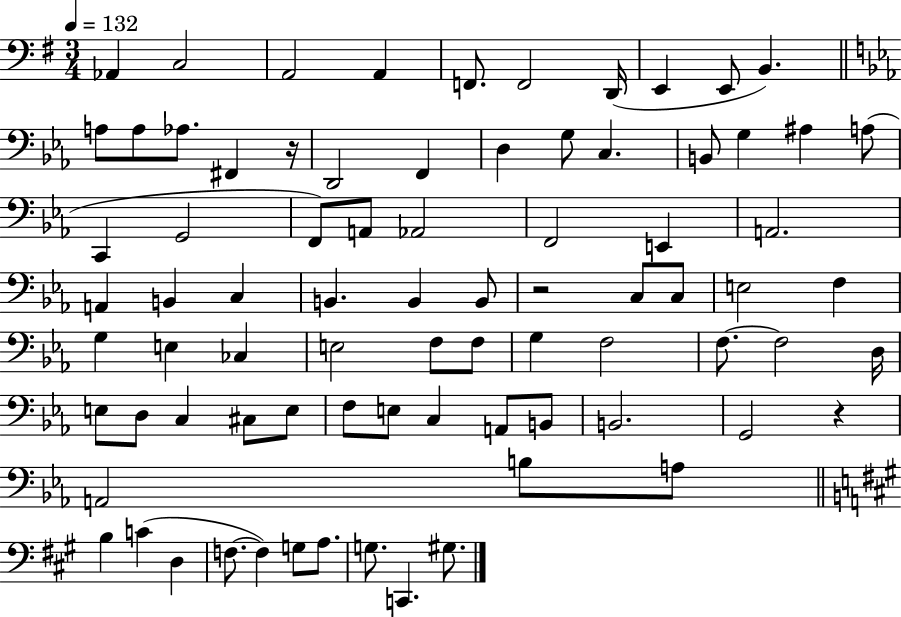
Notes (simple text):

Ab2/q C3/h A2/h A2/q F2/e. F2/h D2/s E2/q E2/e B2/q. A3/e A3/e Ab3/e. F#2/q R/s D2/h F2/q D3/q G3/e C3/q. B2/e G3/q A#3/q A3/e C2/q G2/h F2/e A2/e Ab2/h F2/h E2/q A2/h. A2/q B2/q C3/q B2/q. B2/q B2/e R/h C3/e C3/e E3/h F3/q G3/q E3/q Cb3/q E3/h F3/e F3/e G3/q F3/h F3/e. F3/h D3/s E3/e D3/e C3/q C#3/e E3/e F3/e E3/e C3/q A2/e B2/e B2/h. G2/h R/q A2/h B3/e A3/e B3/q C4/q D3/q F3/e. F3/q G3/e A3/e. G3/e. C2/q. G#3/e.